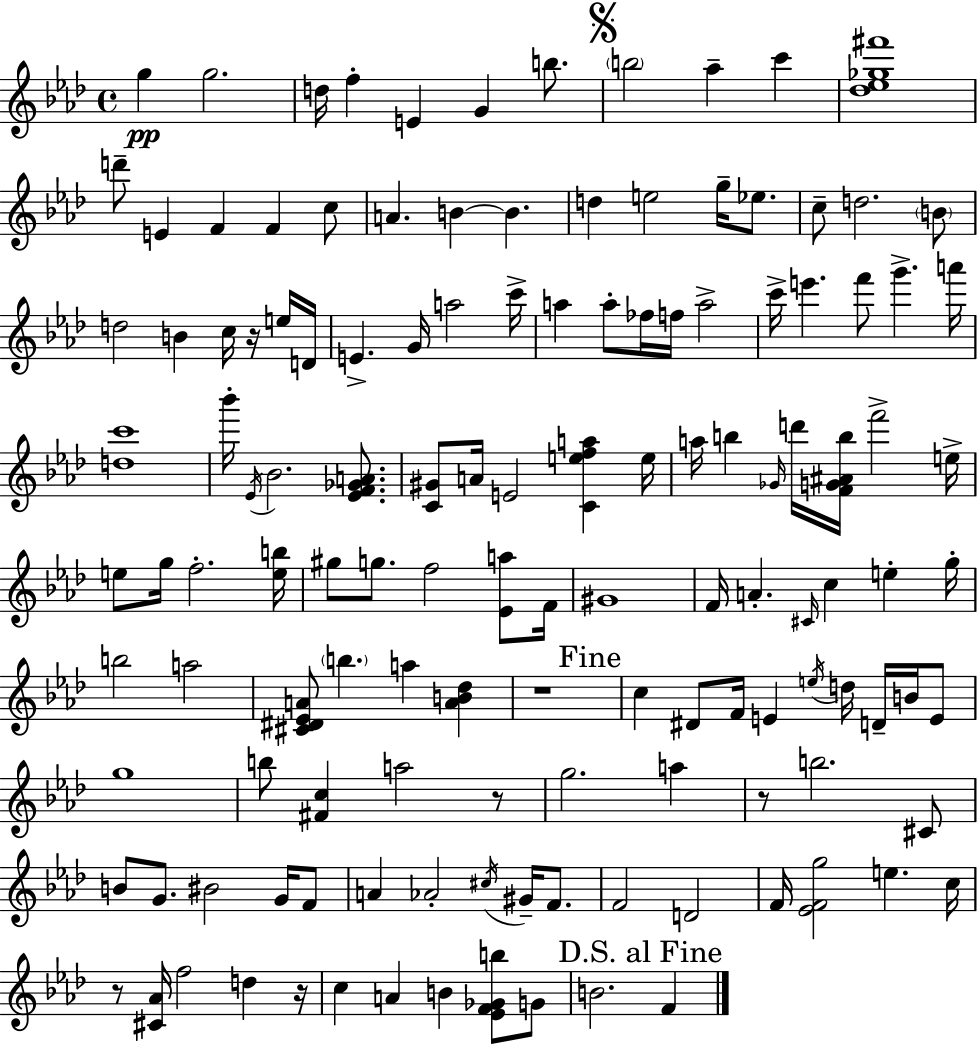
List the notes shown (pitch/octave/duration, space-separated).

G5/q G5/h. D5/s F5/q E4/q G4/q B5/e. B5/h Ab5/q C6/q [Db5,Eb5,Gb5,F#6]/w D6/e E4/q F4/q F4/q C5/e A4/q. B4/q B4/q. D5/q E5/h G5/s Eb5/e. C5/e D5/h. B4/e D5/h B4/q C5/s R/s E5/s D4/s E4/q. G4/s A5/h C6/s A5/q A5/e Fb5/s F5/s A5/h C6/s E6/q. F6/e G6/q. A6/s [D5,C6]/w Bb6/s {Eb4/s} Bb4/h. [Eb4,F4,Gb4,A4]/e. [C4,G#4]/e A4/s E4/h [C4,E5,F5,A5]/q E5/s A5/s B5/q {Gb4/s} D6/s [F4,G4,A#4,B5]/s F6/h E5/s E5/e G5/s F5/h. [E5,B5]/s G#5/e G5/e. F5/h [Eb4,A5]/e F4/s G#4/w F4/s A4/q. {C#4/s} C5/q E5/q G5/s B5/h A5/h [C#4,D#4,Eb4,A4]/e B5/q. A5/q [A4,B4,Db5]/q R/w C5/q D#4/e F4/s E4/q {E5/s} D5/s D4/s B4/s E4/e G5/w B5/e [F#4,C5]/q A5/h R/e G5/h. A5/q R/e B5/h. C#4/e B4/e G4/e. B#4/h G4/s F4/e A4/q Ab4/h {C#5/s} G#4/s F4/e. F4/h D4/h F4/s [Eb4,F4,G5]/h E5/q. C5/s R/e [C#4,Ab4]/s F5/h D5/q R/s C5/q A4/q B4/q [Eb4,F4,Gb4,B5]/e G4/e B4/h. F4/q